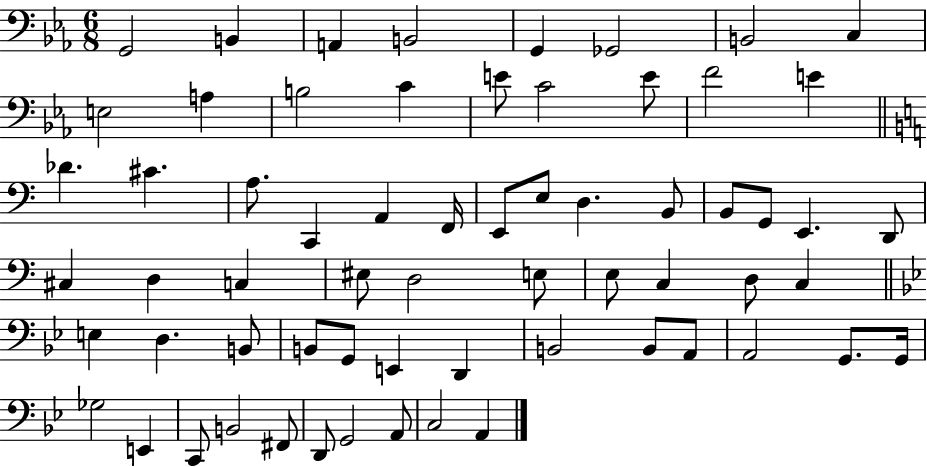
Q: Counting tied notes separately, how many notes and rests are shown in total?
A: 64